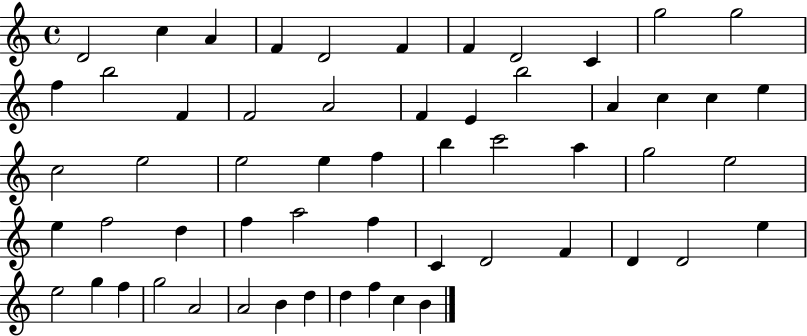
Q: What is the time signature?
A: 4/4